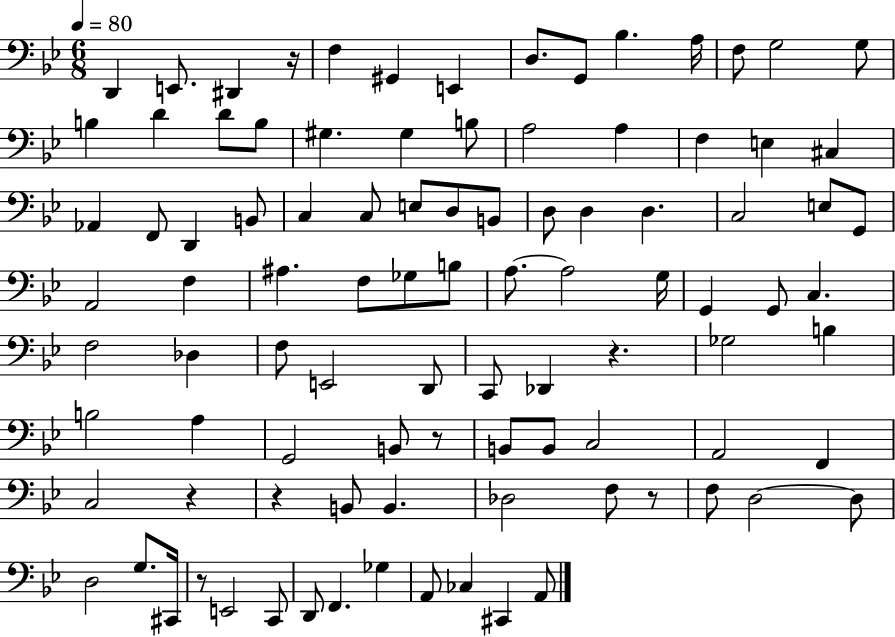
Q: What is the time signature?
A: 6/8